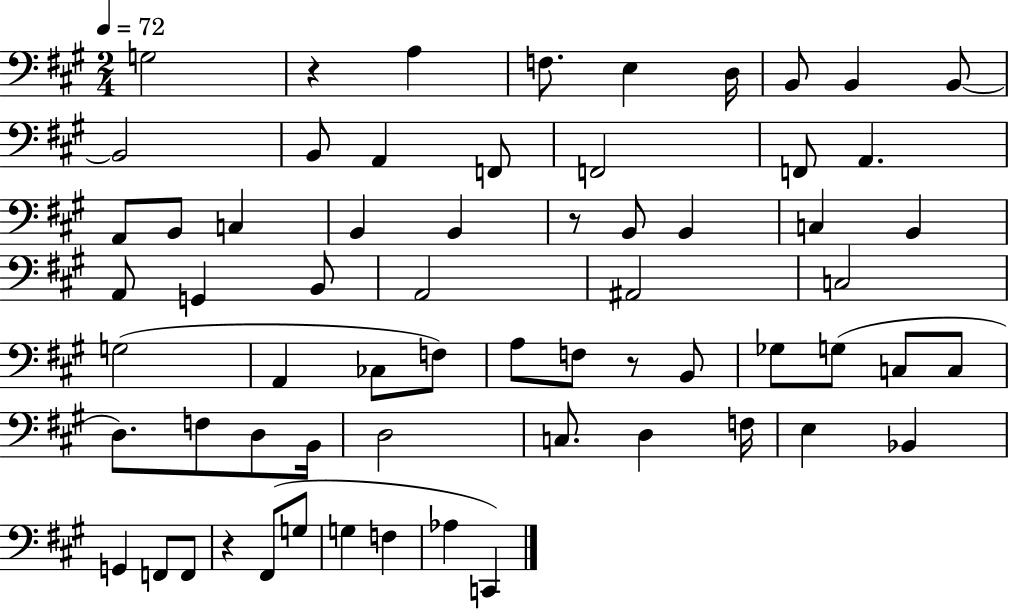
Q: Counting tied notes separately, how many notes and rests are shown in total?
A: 64